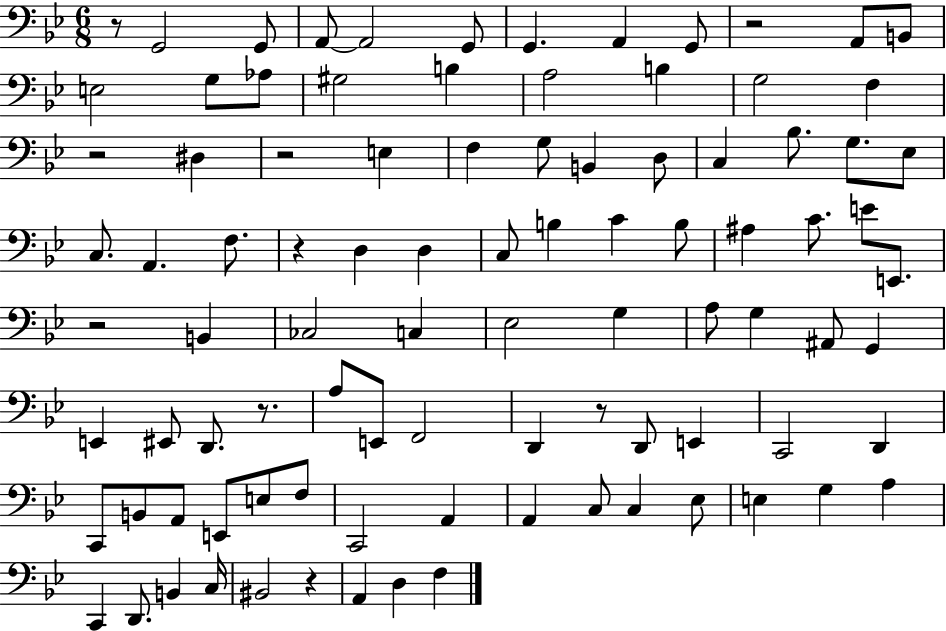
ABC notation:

X:1
T:
M:6/8
L:1/8
K:Bb clef=bass
z G,,4 G,, | A,,- A,,4 G,, | G,,3 A,,2 G,, | z4 A,, =B,, |
=E,4 G, _A, | ^G,4 =B,2 | A,4 =B,2 | G,4 F,2 |
z4 ^D,2 | z4 =E,2 | F,2 G, =B,,2 D, | C,2 B,3/2 G,3/2 E, |
C,3/2 A,,3 F,3/2 | z2 D,2 D,2 | C, =B,2 C2 =B, | ^A,2 C3/2 =E =E,,3/2 |
z4 =B,,2 | _C,4 =C,2 | E,4 G,2 | A, G,2 ^A,, G,,2 |
=E,,2 ^E,, D,,3/2 z3/2 | A, =E,, F,,4 | D,,2 z D,, =E,,2 | C,,4 D,,2 |
C,, =B,, A,, =E,, =E, F, | C,,4 A,,2 | A,,2 C, C,2 E, | =E,2 G,2 A,2 |
C,,2 D,,3/2 =B,,2 C,/2 | ^B,,4 z2 | A,,2 D,2 F,2 |]